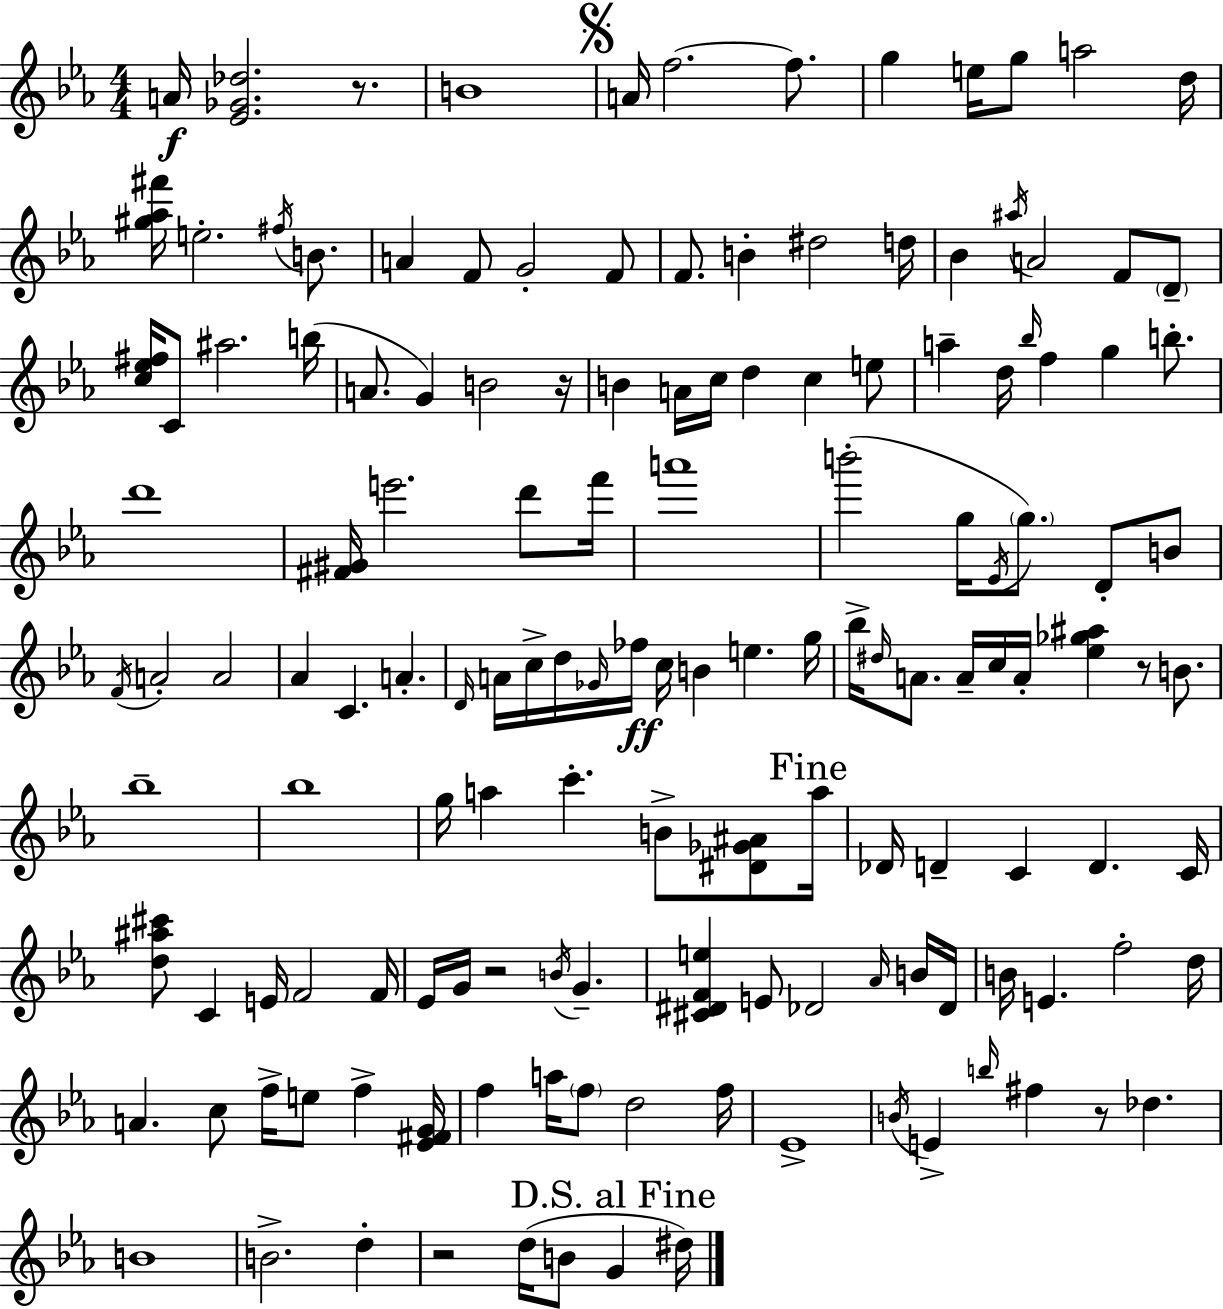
{
  \clef treble
  \numericTimeSignature
  \time 4/4
  \key ees \major
  a'16\f <ees' ges' des''>2. r8. | b'1 | \mark \markup { \musicglyph "scripts.segno" } a'16 f''2.~ f''8. | g''4 e''16 g''8 a''2 d''16 | \break <gis'' aes'' fis'''>16 e''2.-. \acciaccatura { fis''16 } b'8. | a'4 f'8 g'2-. f'8 | f'8. b'4-. dis''2 d''16 | bes'4 \acciaccatura { ais''16 } a'2 f'8 \parenthesize d'8-- | \break <c'' ees'' fis''>16 c'8 ais''2. b''16( | a'8. g'4) b'2 r16 | b'4 a'16 c''16 d''4 c''4 e''8 | a''4-- d''16 \grace { bes''16 } f''4 g''4 b''8.-. | \break d'''1 | <fis' gis'>16 e'''2. d'''8 f'''16 | a'''1 | b'''2-.( g''16 \acciaccatura { ees'16 }) \parenthesize g''8. d'8-. b'8 | \break \acciaccatura { f'16 } a'2-. a'2 | aes'4 c'4. a'4.-. | \grace { d'16 } a'16 c''16-> d''16 \grace { ges'16 } fes''16\ff c''16 b'4 e''4. g''16 | bes''16-> \grace { dis''16 } a'8. a'16-- c''16 a'16-. <ees'' ges'' ais''>4 r8 b'8. | \break bes''1-- | bes''1 | g''16 a''4 c'''4.-. b'8-> <dis' ges' ais'>8 a''16 | \once \override Score.RehearsalMark.break-visibility = #begin-of-line-invisible \once \override Score.RehearsalMark.self-alignment-X = #RIGHT \mark "Fine" des'16 d'4-- c'4 d'4. c'16 | \break <d'' ais'' cis'''>8 c'4 e'16 f'2 f'16 | ees'16 g'16 r2 \acciaccatura { b'16 } g'4.-- | <cis' dis' f' e''>4 e'8 des'2 \grace { aes'16 } b'16 des'16 | b'16 e'4. f''2-. d''16 | \break a'4. c''8 f''16-> e''8 f''4-> <ees' fis' g'>16 | f''4 a''16 \parenthesize f''8 d''2 f''16 | ees'1-> | \acciaccatura { b'16 } e'4-> \grace { b''16 } fis''4 r8 des''4. | \break b'1 | b'2.-> d''4-. | r2 d''16( b'8 g'4 dis''16) | \once \override Score.RehearsalMark.break-visibility = #begin-of-line-invisible \once \override Score.RehearsalMark.self-alignment-X = #RIGHT \mark "D.S. al Fine" \bar "|."
}